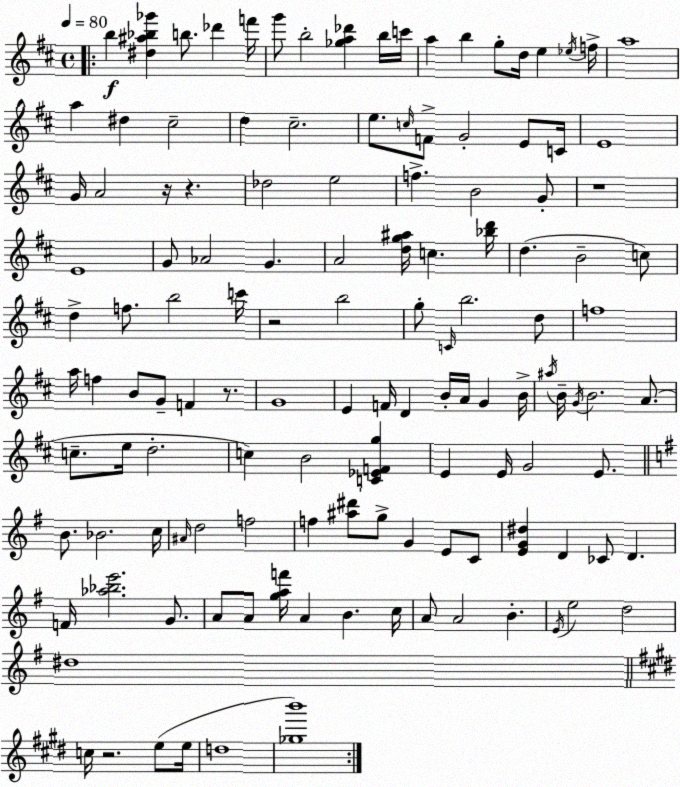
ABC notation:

X:1
T:
M:C
L:1/8
Q:1/4=80
K:D
|: !f!b2 [^d^a_b_g']2 =b3/2 _d'2 =f'/2 | g' .b4 [_ga_d']2 b/2 =c'/2 | a2 b2 .g d/2 e2 {/_e/2} !accent!=f/2 | a8 |
a2 ^d2 !tenuto!c4 | d2 !tenuto!c6 | e3/2 {=c/2} !accent!=F .G4 E =C/2 | E8 |
G/2 A4 z/2 z3 | _d4 e4 | !accent!=f3 B4 .G | z8 |
E8 | G _A4 G3 | A4 [dg^a]/2 =c3 [_bd']/2 | (d3 !tenuto!B4 =c) |
!accent!d2 =f3/2 b4 =c'/2 | z4 b4 | .g {=C/2} b6 d | =f8 |
a/2 =f2 B !tenuto!G =F2 z3/2 | G8 | E2 =F/2 D2 .B/2 A/2 G2 !accent!B/2 | {/^a/2} !tenuto!B/2 {/G/2} B6 (=A3/2 |
!tenuto!=c3/2 e/2 .d6 | =c2) B4 [=C_E=Fg]2 | E2 E/2 G4 E3/2 ||
K:Em
B3/2 _B6 c/2 | {^A/2} d4 =f4 | =f2 [^a^d'] !accent!g G2 E C | [EG^d]2 =D2 _C =D3 |
=F/2 [_a_be']6 G3/2 | A A [ga=f']/2 A2 B3 c/2 | A A4 .B3 | {/E/2} e4 d4 |
^d8 ||
K:E
=c/2 z6 (e e/2 | =d8 | [_gb']8) :|